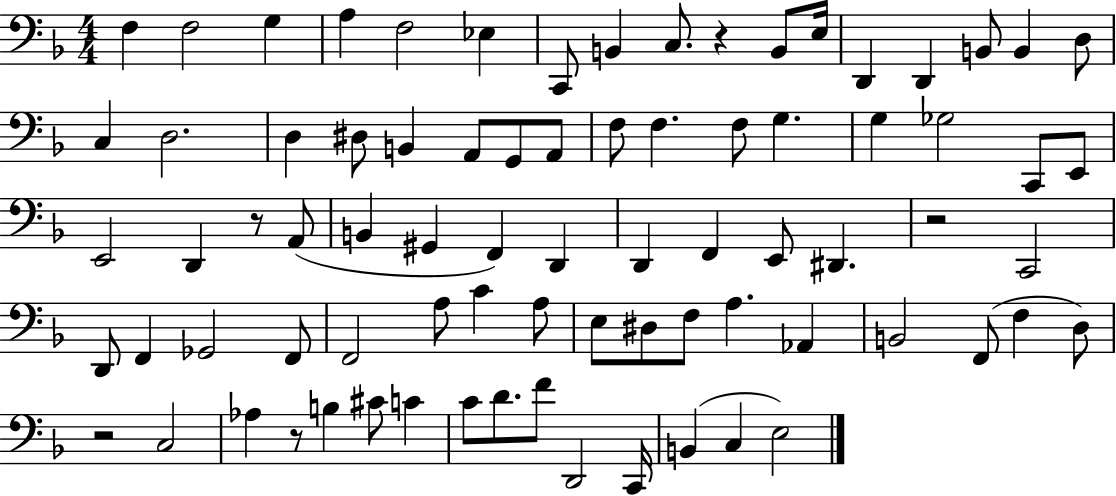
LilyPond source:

{
  \clef bass
  \numericTimeSignature
  \time 4/4
  \key f \major
  f4 f2 g4 | a4 f2 ees4 | c,8 b,4 c8. r4 b,8 e16 | d,4 d,4 b,8 b,4 d8 | \break c4 d2. | d4 dis8 b,4 a,8 g,8 a,8 | f8 f4. f8 g4. | g4 ges2 c,8 e,8 | \break e,2 d,4 r8 a,8( | b,4 gis,4 f,4) d,4 | d,4 f,4 e,8 dis,4. | r2 c,2 | \break d,8 f,4 ges,2 f,8 | f,2 a8 c'4 a8 | e8 dis8 f8 a4. aes,4 | b,2 f,8( f4 d8) | \break r2 c2 | aes4 r8 b4 cis'8 c'4 | c'8 d'8. f'8 d,2 c,16 | b,4( c4 e2) | \break \bar "|."
}